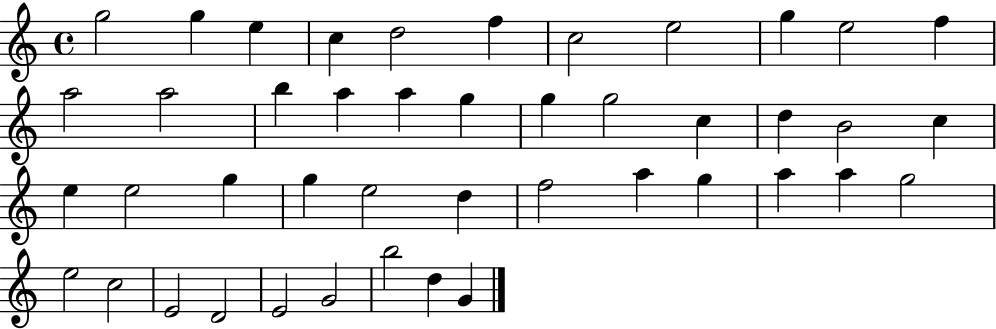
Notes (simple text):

G5/h G5/q E5/q C5/q D5/h F5/q C5/h E5/h G5/q E5/h F5/q A5/h A5/h B5/q A5/q A5/q G5/q G5/q G5/h C5/q D5/q B4/h C5/q E5/q E5/h G5/q G5/q E5/h D5/q F5/h A5/q G5/q A5/q A5/q G5/h E5/h C5/h E4/h D4/h E4/h G4/h B5/h D5/q G4/q